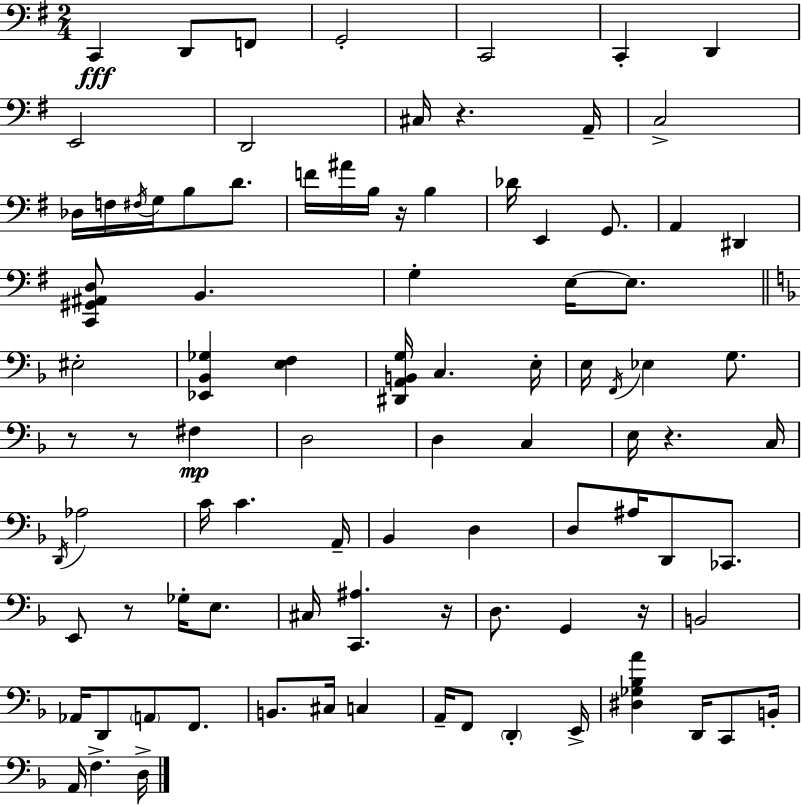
{
  \clef bass
  \numericTimeSignature
  \time 2/4
  \key g \major
  c,4\fff d,8 f,8 | g,2-. | c,2 | c,4-. d,4 | \break e,2 | d,2 | cis16 r4. a,16-- | c2-> | \break des16 f16 \acciaccatura { fis16 } g16 b8 d'8. | f'16 ais'16 b16 r16 b4 | des'16 e,4 g,8. | a,4 dis,4 | \break <c, gis, ais, d>8 b,4. | g4-. e16~ e8. | \bar "||" \break \key d \minor eis2-. | <ees, bes, ges>4 <e f>4 | <dis, a, b, g>16 c4. e16-. | e16 \acciaccatura { f,16 } ees4 g8. | \break r8 r8 fis4\mp | d2 | d4 c4 | e16 r4. c16 | \break \acciaccatura { d,16 } aes2 | c'16 c'4. a,16-- | bes,4 d4 | d8 ais16 d,8 ces,8. | \break e,8 r8 ges16-. e8. | cis16 <c, ais>4. r16 | d8. g,4 r16 | b,2 | \break aes,16 d,8 \parenthesize a,8 f,8. | b,8. cis16 c4 | a,16-- f,8 \parenthesize d,4-. e,16-> | <dis ges bes a'>4 d,16 c,8 b,16-. | \break a,16 f4.-> d16-> | \bar "|."
}